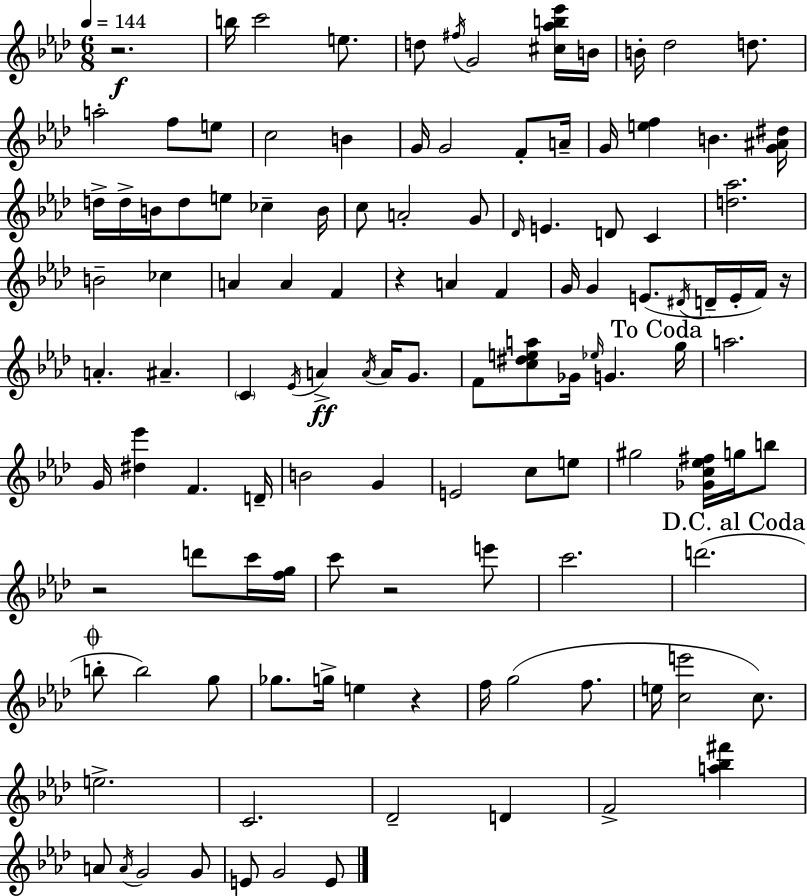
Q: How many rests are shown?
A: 6